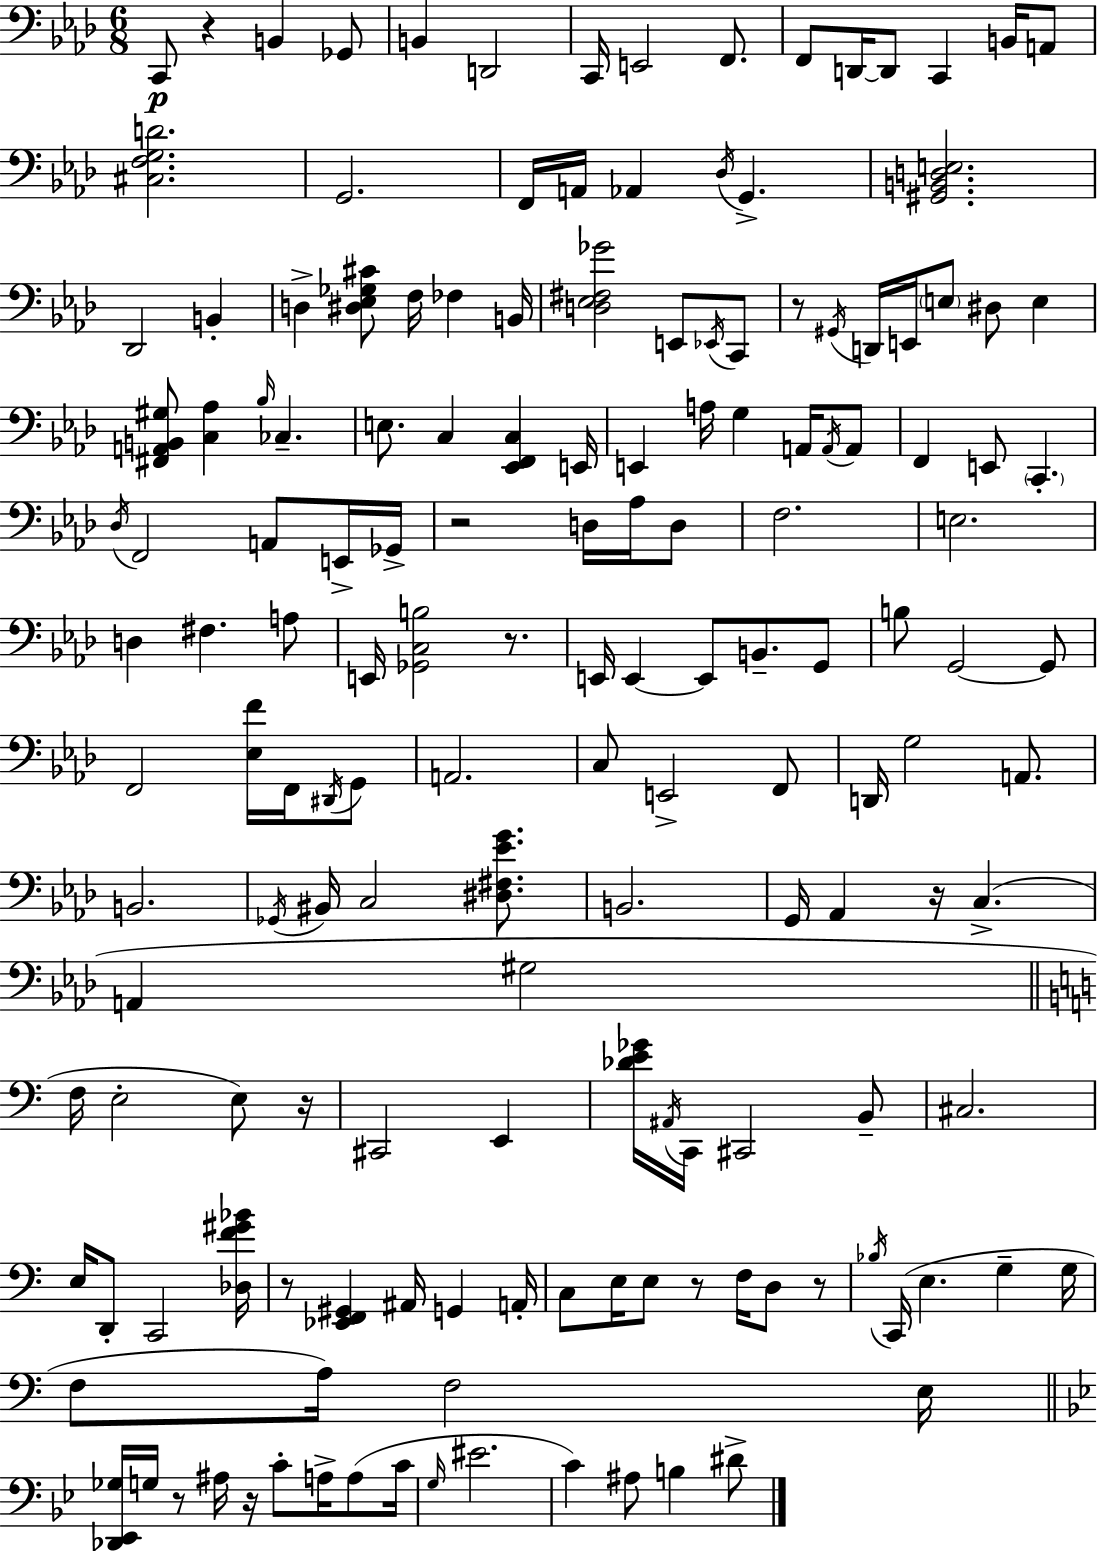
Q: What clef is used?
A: bass